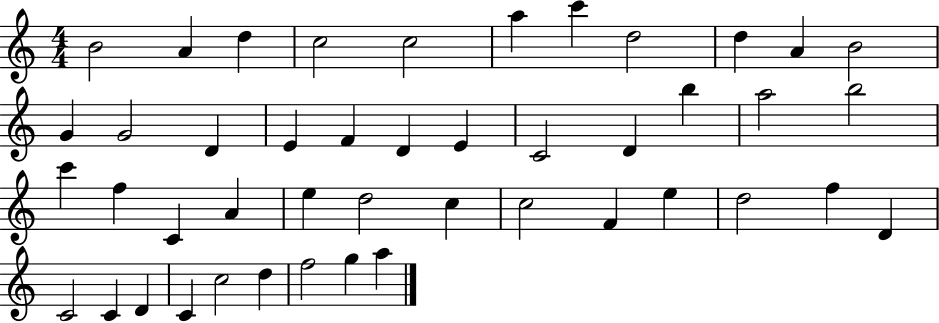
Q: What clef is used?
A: treble